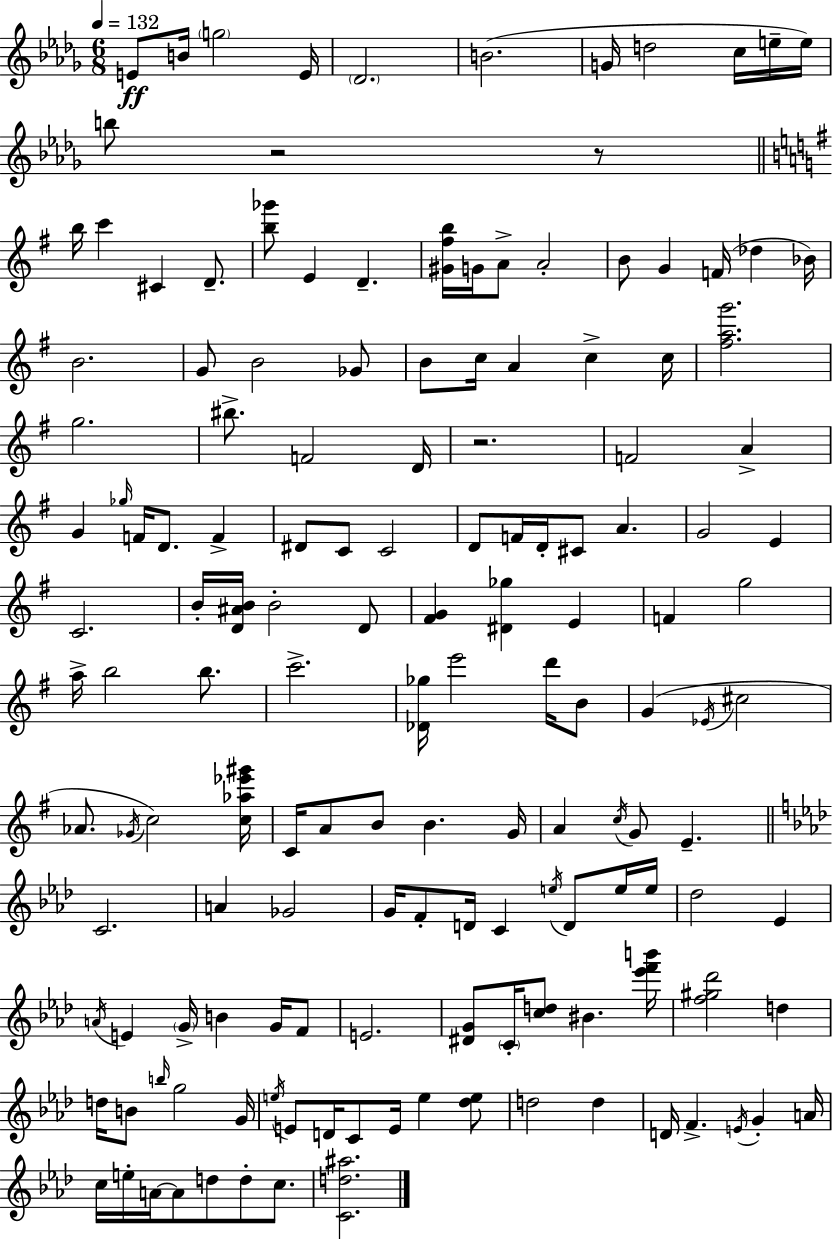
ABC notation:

X:1
T:
M:6/8
L:1/8
Q:1/4=132
K:Bbm
!ff!=E =B/2 =g4 =E/2 | D6 | (=B6 | =G/2 =d4 c/2 !tenuto!=e/2 =e/2) |
=b z4 z ||
K:G
b/2 c'2 ^C2 !tenuto!D3/2 | [b_g'] E2 !tenuto!D3 | [^Gfb]/2 =G/2 !accent!A .A4 | B G2 (=F/2 _d2 _B/2) |
B6 | G B4 _G | B c/2 A2 !accent!c2 c/2 | [fag']6 |
g6 | !accent!^b3/2 =F4 D/2 | z6 | =F4 !accent!A2 |
G2 {_g/2} =F/2 D3/2 !accent!=F2 | ^D C C4 | D =F/2 .D/2 ^C A3 | G4 E2 |
C6 | .B/2 [D^AB]/2 .B4 D | [FG]2 [^D_g]2 E2 | =F2 g4 |
!accent!a/2 b4 b3/2 | !accent!c'6 | [_D_g]/2 e'4 =d'/2 B | (G2 {/_E/2} ^c4 |
_A3/2 {/_G/2} c4) [c_a_e'^g']/2 | C/2 A B B3 G/2 | A2 {/c/2} G !tenuto!E3 ||
K:Fm
C6 | =A2 _G4 | G/2 .F =D/2 C2 {/=e/2} =D =e/2 =e/2 | d4 E2 |
{/=A/2} =E2 !accent!G/2 =B2 G/2 F | =E6 | [^DG] .C/2 [c=d] ^B3 [e'f'=b']/2 | [f^gd']4 =d2 |
=d/2 =B {=b/2} g4 G/2 | {/=e/2} =E =D/2 C =E/2 =e2 [_d=e] | =d4 =d2 | =D/2 !accent!F3 {/=E/2} .G2 =A/2 |
c/2 .=e/2 =A/2- =A =d .=d c3/2 | [C=d^a]6 |]